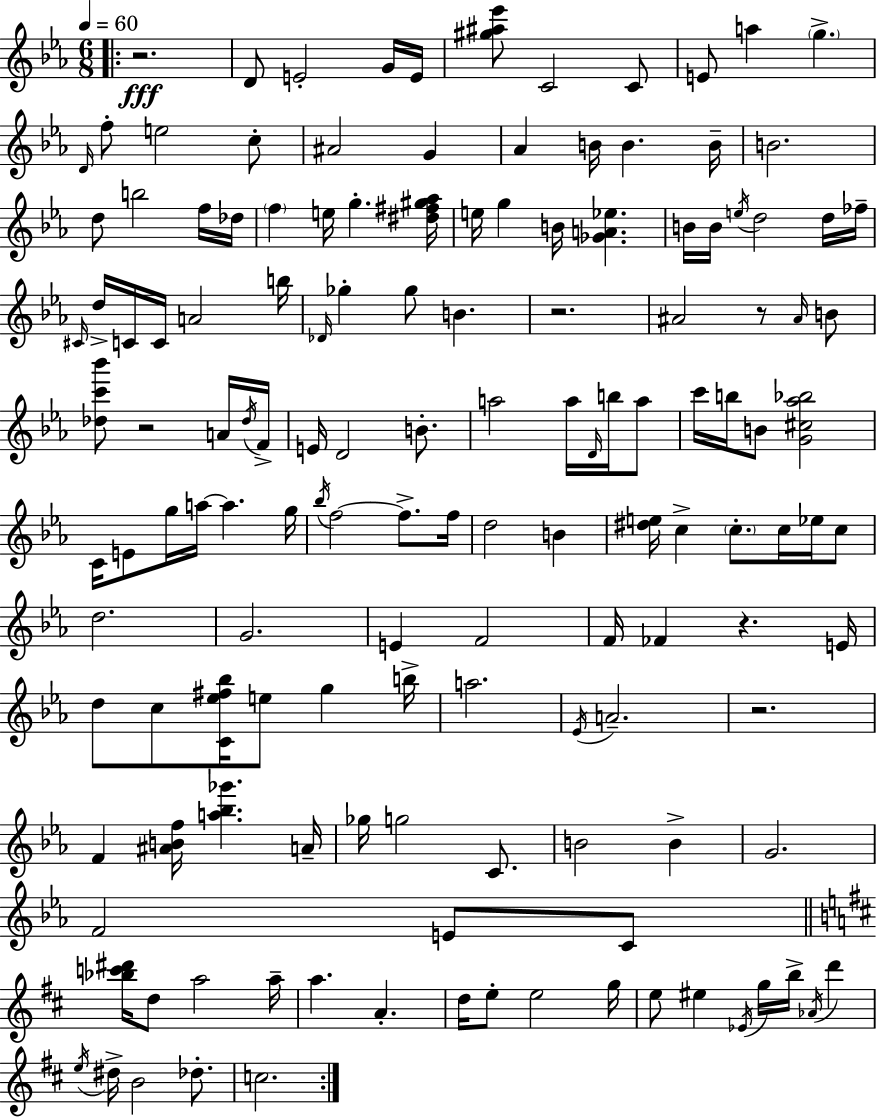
R/h. D4/e E4/h G4/s E4/s [G#5,A#5,Eb6]/e C4/h C4/e E4/e A5/q G5/q. {D4/s} F5/e E5/h C5/e A#4/h G4/q Ab4/q B4/s B4/q. B4/s B4/h. D5/e B5/h F5/s Db5/s F5/q E5/s G5/q. [D#5,F#5,G#5,Ab5]/s E5/s G5/q B4/s [Gb4,A4,Eb5]/q. B4/s B4/s {E5/s} D5/h D5/s Fb5/s {C#4/s} D5/s C4/s C4/s A4/h B5/s {Db4/s} Gb5/q Gb5/e B4/q. R/h. A#4/h R/e {A#4/s} B4/e [Db5,C6,Bb6]/e R/h A4/s {Db5/s} F4/s E4/s D4/h B4/e. A5/h A5/s {D4/s} B5/s A5/e C6/s B5/s B4/e [G4,C#5,Ab5,Bb5]/h C4/s E4/e G5/s A5/s A5/q. G5/s {Bb5/s} F5/h F5/e. F5/s D5/h B4/q [D#5,E5]/s C5/q C5/e. C5/s Eb5/s C5/e D5/h. G4/h. E4/q F4/h F4/s Fb4/q R/q. E4/s D5/e C5/e [C4,Eb5,F#5,Bb5]/s E5/e G5/q B5/s A5/h. {Eb4/s} A4/h. R/h. F4/q [A#4,B4,F5]/s [A5,Bb5,Gb6]/q. A4/s Gb5/s G5/h C4/e. B4/h B4/q G4/h. F4/h E4/e C4/e [Bb5,C6,D#6]/s D5/e A5/h A5/s A5/q. A4/q. D5/s E5/e E5/h G5/s E5/e E#5/q {Eb4/s} G5/s B5/s {Ab4/s} D6/q {E5/s} D#5/s B4/h Db5/e. C5/h.